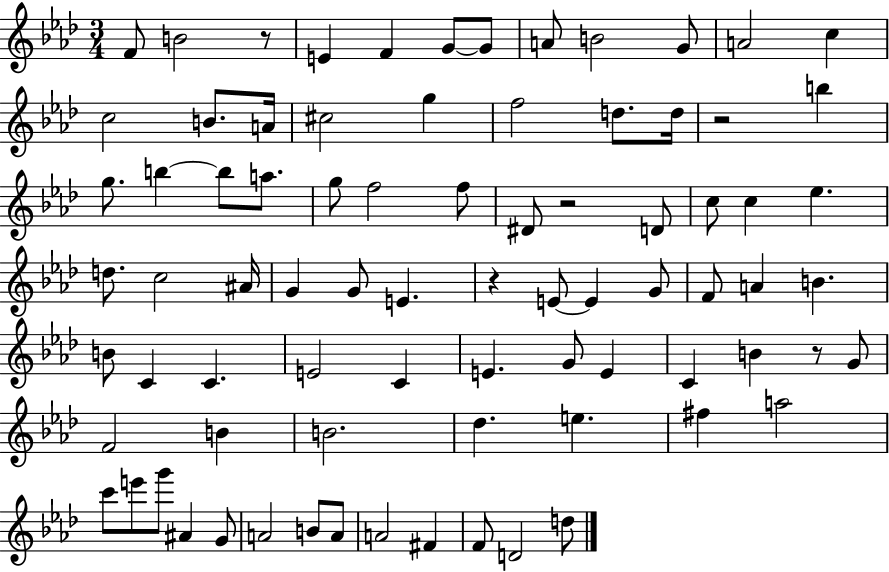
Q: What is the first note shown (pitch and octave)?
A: F4